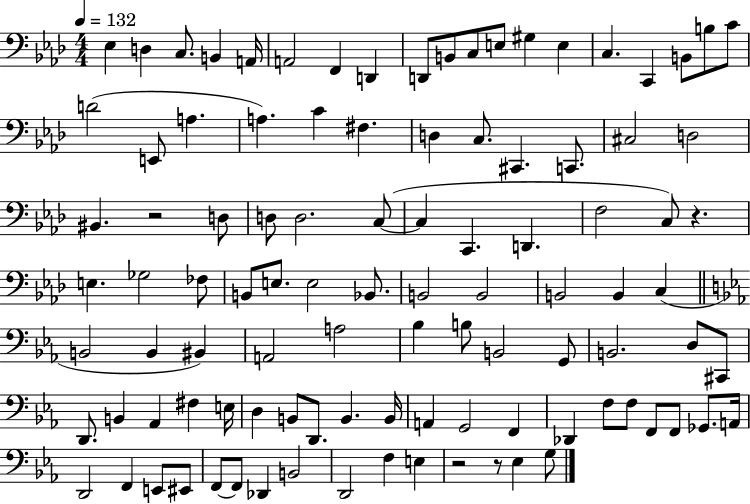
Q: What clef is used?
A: bass